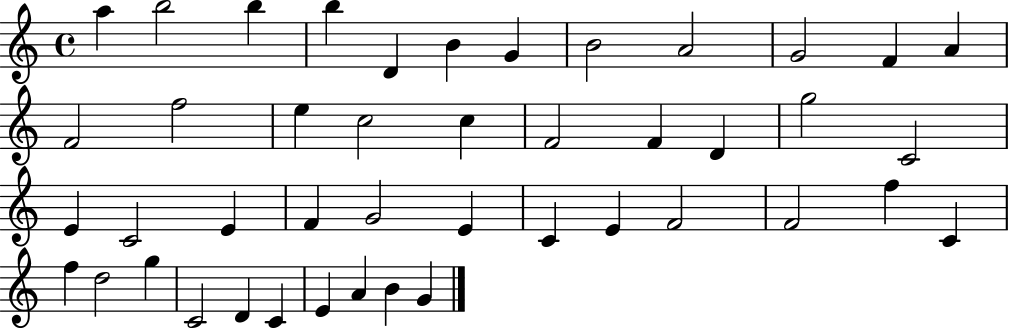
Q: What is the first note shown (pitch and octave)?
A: A5